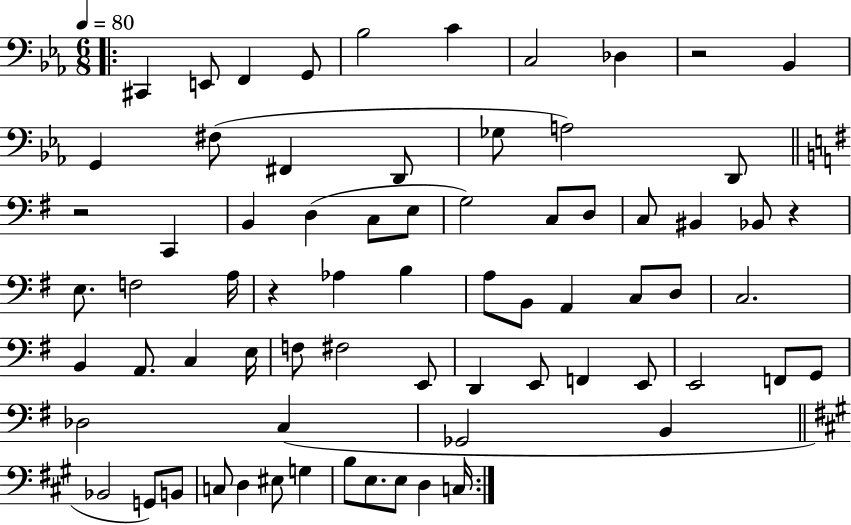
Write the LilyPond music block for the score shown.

{
  \clef bass
  \numericTimeSignature
  \time 6/8
  \key ees \major
  \tempo 4 = 80
  \repeat volta 2 { \bar ".|:" cis,4 e,8 f,4 g,8 | bes2 c'4 | c2 des4 | r2 bes,4 | \break g,4 fis8( fis,4 d,8 | ges8 a2) d,8 | \bar "||" \break \key e \minor r2 c,4 | b,4 d4( c8 e8 | g2) c8 d8 | c8 bis,4 bes,8 r4 | \break e8. f2 a16 | r4 aes4 b4 | a8 b,8 a,4 c8 d8 | c2. | \break b,4 a,8. c4 e16 | f8 fis2 e,8 | d,4 e,8 f,4 e,8 | e,2 f,8 g,8 | \break des2 c4( | ges,2 b,4 | \bar "||" \break \key a \major bes,2 g,8) b,8 | c8 d4 eis8 g4 | b8 e8. e8 d4 c16 | }
}